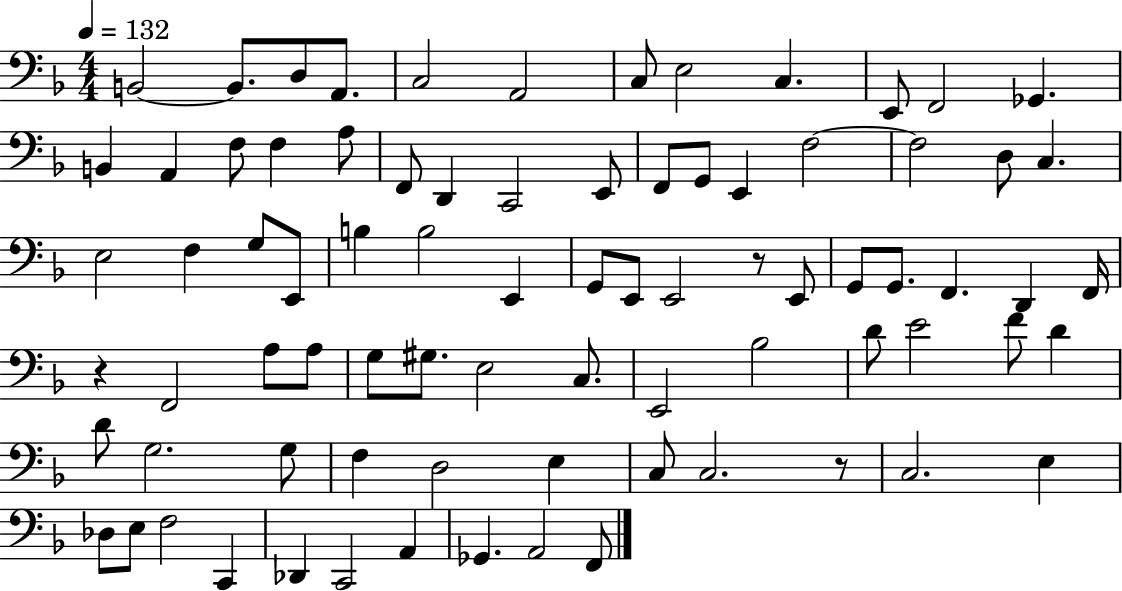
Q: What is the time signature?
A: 4/4